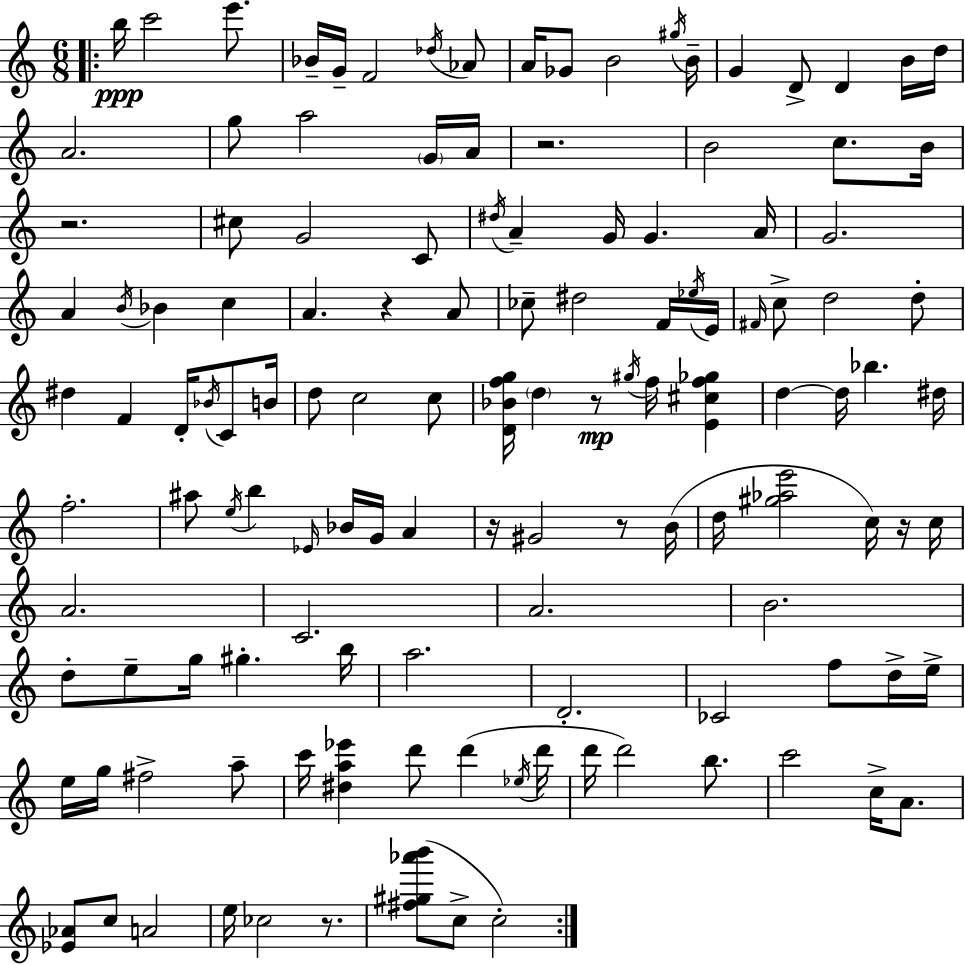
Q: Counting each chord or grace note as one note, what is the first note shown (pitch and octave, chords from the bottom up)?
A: B5